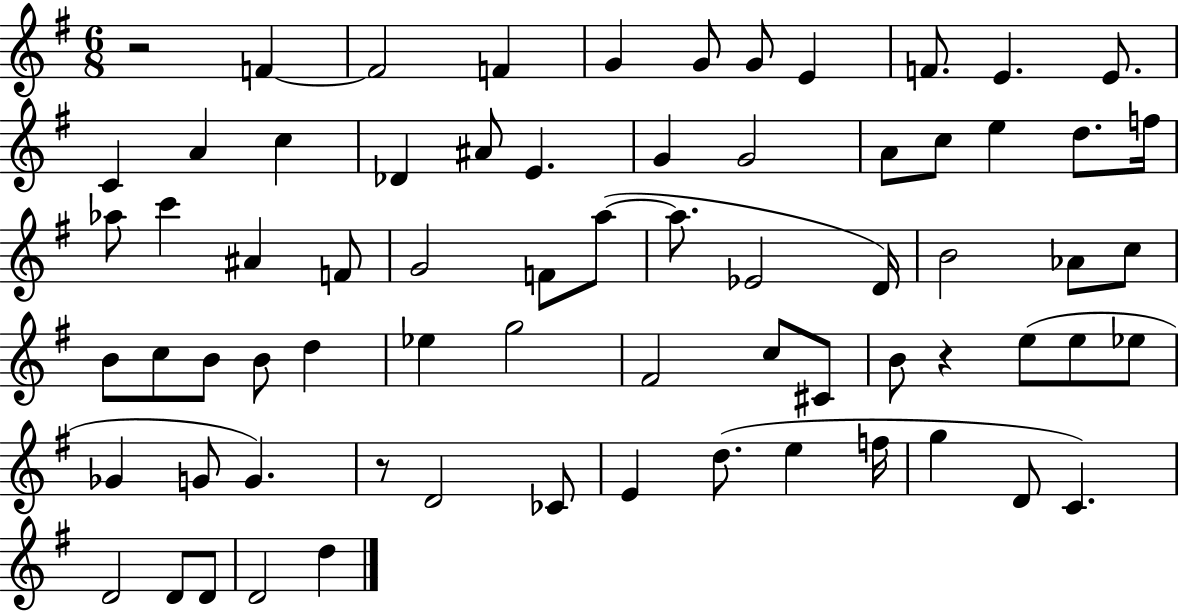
{
  \clef treble
  \numericTimeSignature
  \time 6/8
  \key g \major
  r2 f'4~ | f'2 f'4 | g'4 g'8 g'8 e'4 | f'8. e'4. e'8. | \break c'4 a'4 c''4 | des'4 ais'8 e'4. | g'4 g'2 | a'8 c''8 e''4 d''8. f''16 | \break aes''8 c'''4 ais'4 f'8 | g'2 f'8 a''8~( | a''8. ees'2 d'16) | b'2 aes'8 c''8 | \break b'8 c''8 b'8 b'8 d''4 | ees''4 g''2 | fis'2 c''8 cis'8 | b'8 r4 e''8( e''8 ees''8 | \break ges'4 g'8 g'4.) | r8 d'2 ces'8 | e'4 d''8.( e''4 f''16 | g''4 d'8 c'4.) | \break d'2 d'8 d'8 | d'2 d''4 | \bar "|."
}